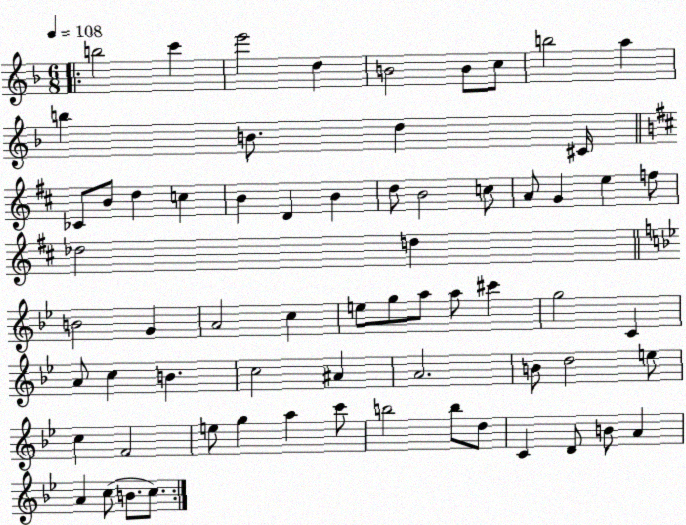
X:1
T:
M:6/8
L:1/8
Q:1/4=108
K:F
|: =b4 c'2 | e'4 d2 | =B4 =B c | =b4 a2 |
=b2 =B3/2 d2 ^C/2 ||
K:D
_C B d2 =c2 | B2 D2 B2 | d B4 =c | A G2 e2 =f |
_d4 =d2 ||
K:Gm
=B4 G2 | A4 c2 | =e g a a ^c'2 | g4 C2 |
A c2 =B3 | c4 ^A2 | A6 | =B d4 =e |
c2 F4 | =e g2 a2 c' | =b4 =b d | C2 D =B A2 |
A2 (c =B3/2 c3/2) :|